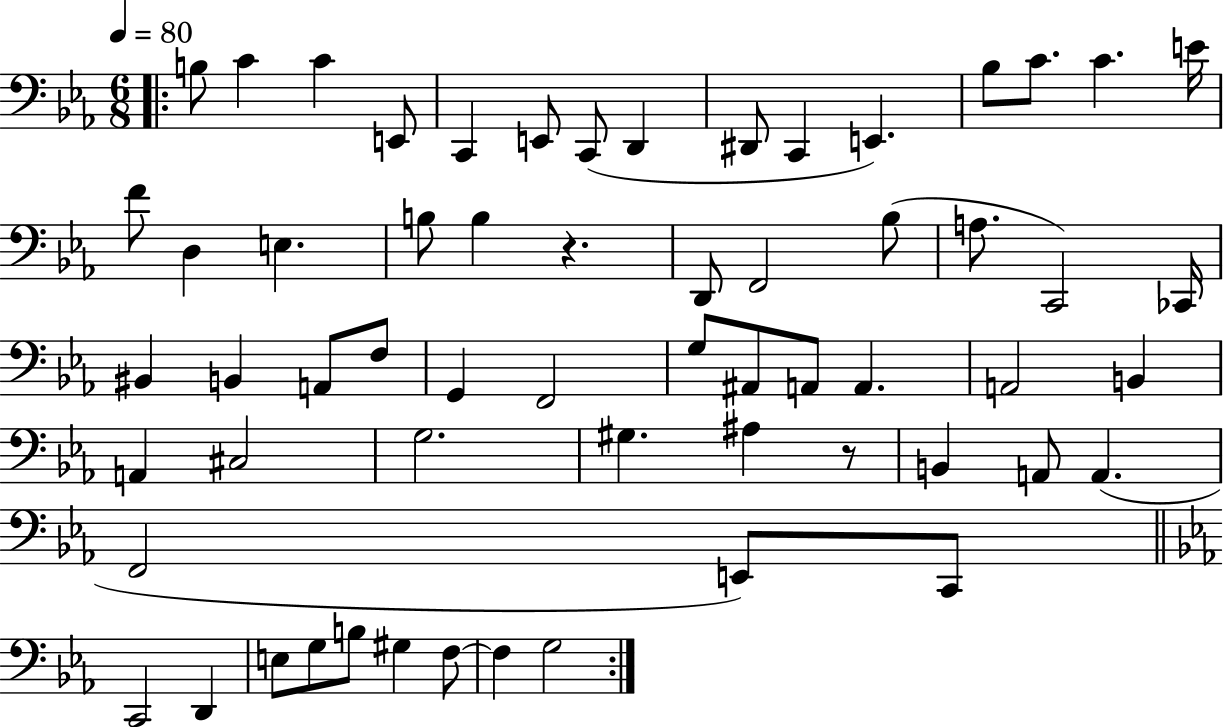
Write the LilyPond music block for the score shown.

{
  \clef bass
  \numericTimeSignature
  \time 6/8
  \key ees \major
  \tempo 4 = 80
  \repeat volta 2 { \bar ".|:" b8 c'4 c'4 e,8 | c,4 e,8 c,8( d,4 | dis,8 c,4 e,4.) | bes8 c'8. c'4. e'16 | \break f'8 d4 e4. | b8 b4 r4. | d,8 f,2 bes8( | a8. c,2) ces,16 | \break bis,4 b,4 a,8 f8 | g,4 f,2 | g8 ais,8 a,8 a,4. | a,2 b,4 | \break a,4 cis2 | g2. | gis4. ais4 r8 | b,4 a,8 a,4.( | \break f,2 e,8) c,8 | \bar "||" \break \key c \minor c,2 d,4 | e8 g8 b8 gis4 f8~ | f4 g2 | }
}